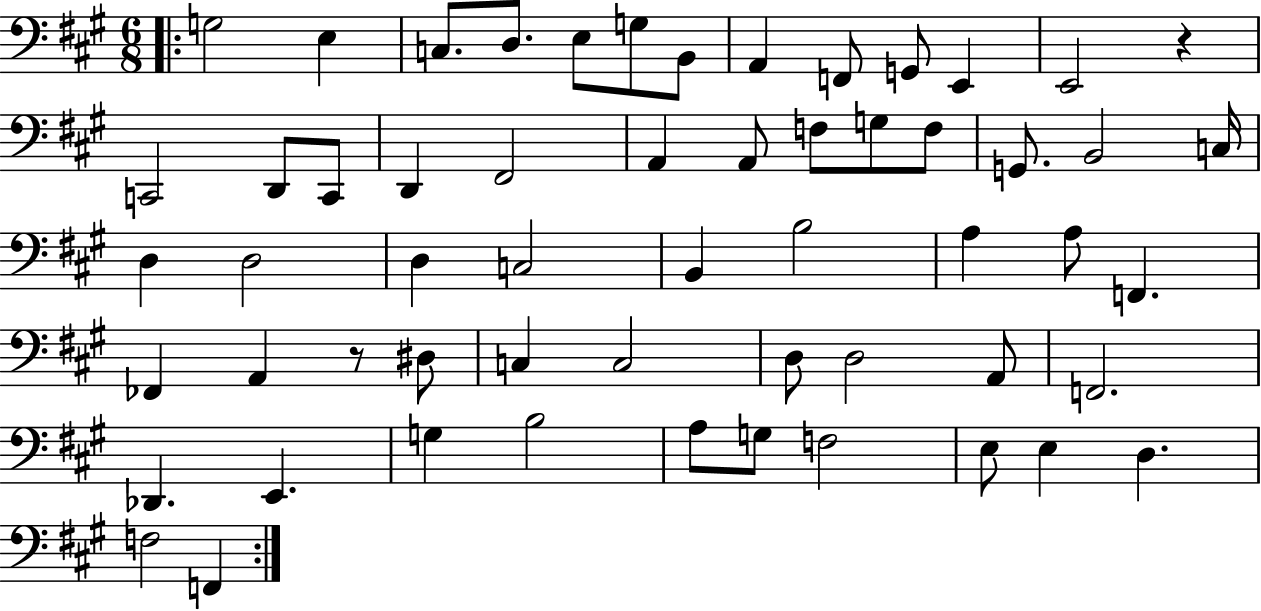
G3/h E3/q C3/e. D3/e. E3/e G3/e B2/e A2/q F2/e G2/e E2/q E2/h R/q C2/h D2/e C2/e D2/q F#2/h A2/q A2/e F3/e G3/e F3/e G2/e. B2/h C3/s D3/q D3/h D3/q C3/h B2/q B3/h A3/q A3/e F2/q. Fb2/q A2/q R/e D#3/e C3/q C3/h D3/e D3/h A2/e F2/h. Db2/q. E2/q. G3/q B3/h A3/e G3/e F3/h E3/e E3/q D3/q. F3/h F2/q